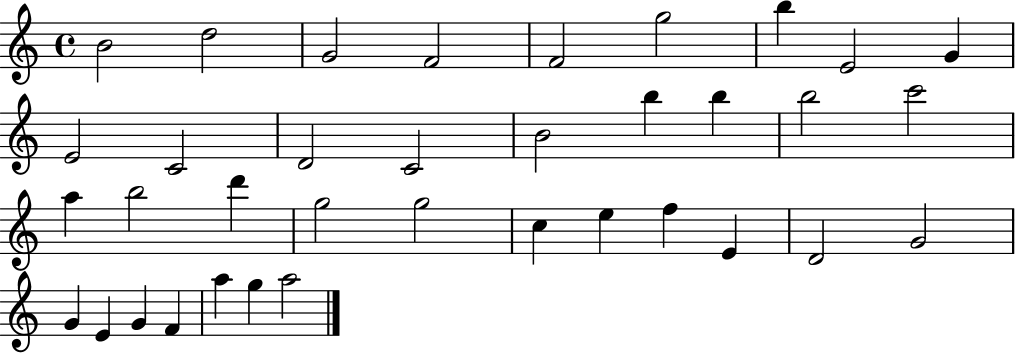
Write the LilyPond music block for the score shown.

{
  \clef treble
  \time 4/4
  \defaultTimeSignature
  \key c \major
  b'2 d''2 | g'2 f'2 | f'2 g''2 | b''4 e'2 g'4 | \break e'2 c'2 | d'2 c'2 | b'2 b''4 b''4 | b''2 c'''2 | \break a''4 b''2 d'''4 | g''2 g''2 | c''4 e''4 f''4 e'4 | d'2 g'2 | \break g'4 e'4 g'4 f'4 | a''4 g''4 a''2 | \bar "|."
}